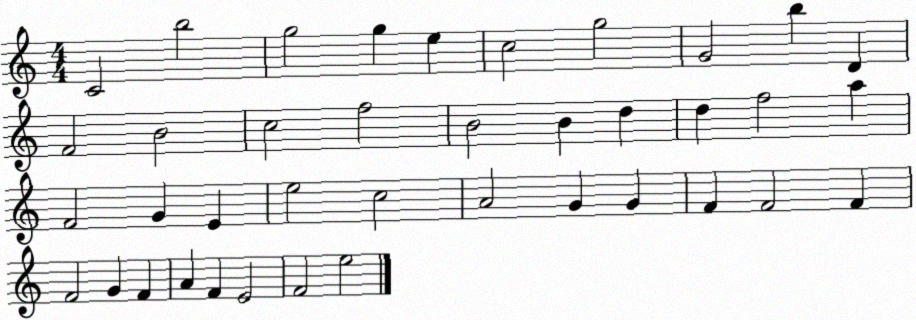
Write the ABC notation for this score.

X:1
T:
M:4/4
L:1/8
K:C
C4 b4 | g4 g2 e2 | c4 g4 | G4 b2 D2 |
F4 B4 | c4 f4 | B4 B2 d2 | d2 f4 a2 |
F4 G2 E2 | e4 c4 | A4 G2 G2 | F2 F4 F2 |
F4 G2 F2 | A2 F2 E4 | F4 e4 |]